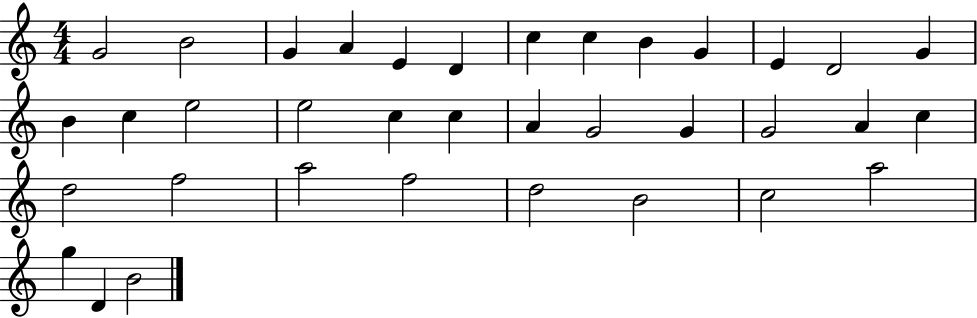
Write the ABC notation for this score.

X:1
T:
M:4/4
L:1/8
K:C
G4 B4 | G2 A2 E2 D2 | c2 c2 B2 G2 | E2 D4 G2 |
B2 c2 e4 | e4 c2 c2 | A2 G4 G2 | G4 A2 c2 |
d4 f4 | a4 f4 | d4 B4 | c4 a4 |
g2 D2 B4 |]